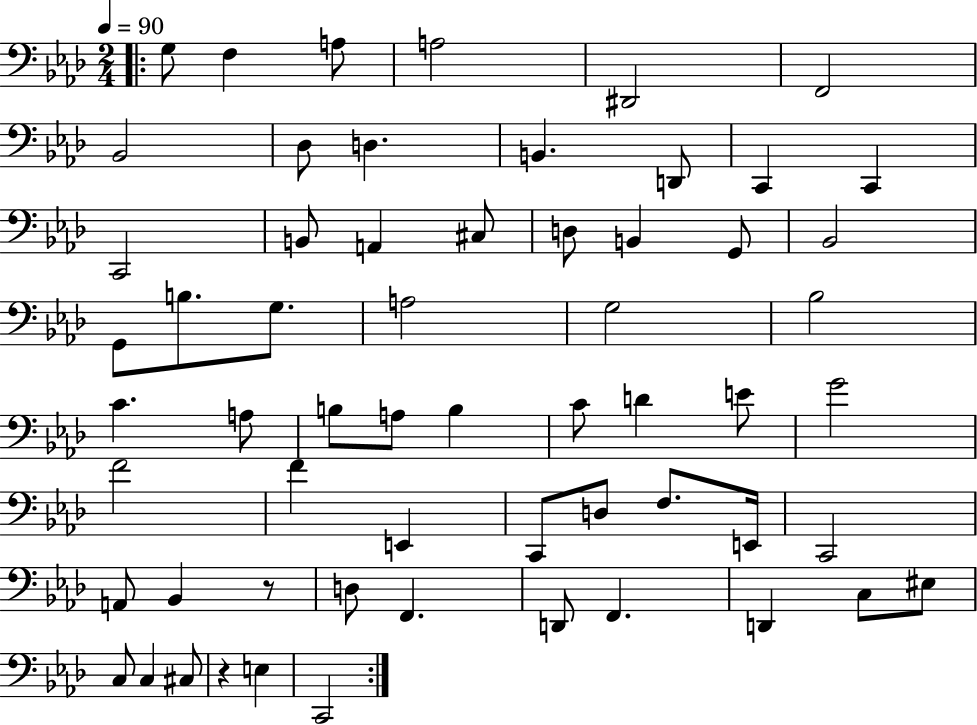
{
  \clef bass
  \numericTimeSignature
  \time 2/4
  \key aes \major
  \tempo 4 = 90
  \repeat volta 2 { \bar ".|:" g8 f4 a8 | a2 | dis,2 | f,2 | \break bes,2 | des8 d4. | b,4. d,8 | c,4 c,4 | \break c,2 | b,8 a,4 cis8 | d8 b,4 g,8 | bes,2 | \break g,8 b8. g8. | a2 | g2 | bes2 | \break c'4. a8 | b8 a8 b4 | c'8 d'4 e'8 | g'2 | \break f'2 | f'4 e,4 | c,8 d8 f8. e,16 | c,2 | \break a,8 bes,4 r8 | d8 f,4. | d,8 f,4. | d,4 c8 eis8 | \break c8 c4 cis8 | r4 e4 | c,2 | }
}